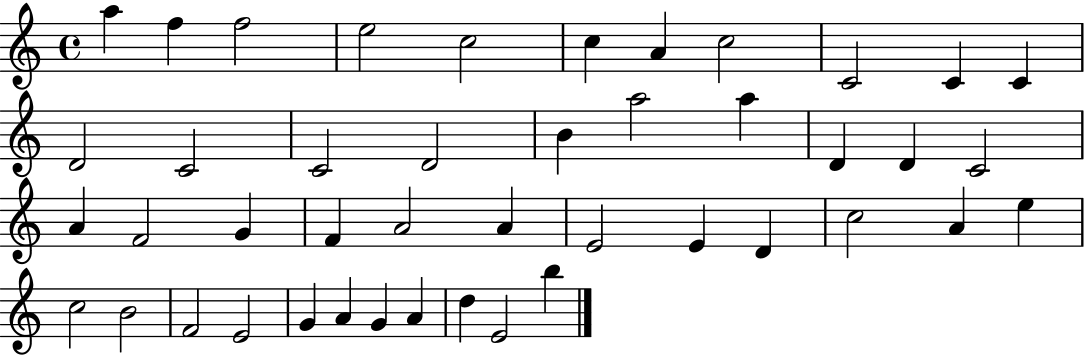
A5/q F5/q F5/h E5/h C5/h C5/q A4/q C5/h C4/h C4/q C4/q D4/h C4/h C4/h D4/h B4/q A5/h A5/q D4/q D4/q C4/h A4/q F4/h G4/q F4/q A4/h A4/q E4/h E4/q D4/q C5/h A4/q E5/q C5/h B4/h F4/h E4/h G4/q A4/q G4/q A4/q D5/q E4/h B5/q